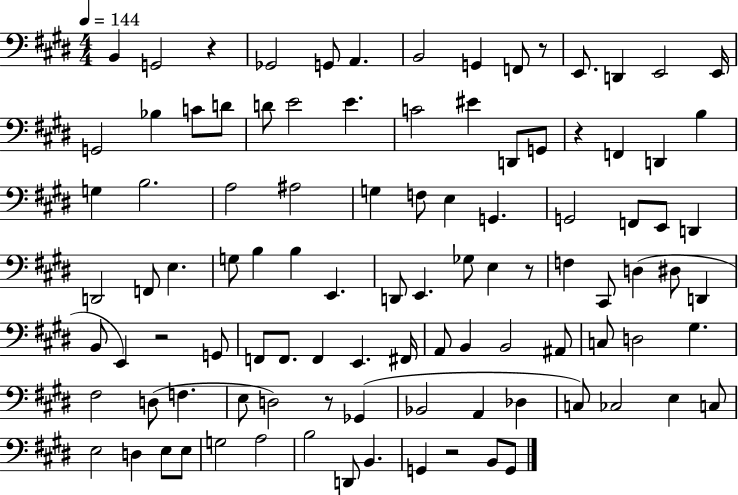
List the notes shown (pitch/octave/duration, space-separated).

B2/q G2/h R/q Gb2/h G2/e A2/q. B2/h G2/q F2/e R/e E2/e. D2/q E2/h E2/s G2/h Bb3/q C4/e D4/e D4/e E4/h E4/q. C4/h E#4/q D2/e G2/e R/q F2/q D2/q B3/q G3/q B3/h. A3/h A#3/h G3/q F3/e E3/q G2/q. G2/h F2/e E2/e D2/q D2/h F2/e E3/q. G3/e B3/q B3/q E2/q. D2/e E2/q. Gb3/e E3/q R/e F3/q C#2/e D3/q D#3/e D2/q B2/e E2/q R/h G2/e F2/e F2/e. F2/q E2/q. F#2/s A2/e B2/q B2/h A#2/e C3/e D3/h G#3/q. F#3/h D3/e F3/q. E3/e D3/h R/e Gb2/q Bb2/h A2/q Db3/q C3/e Cb3/h E3/q C3/e E3/h D3/q E3/e E3/e G3/h A3/h B3/h D2/e B2/q. G2/q R/h B2/e G2/e